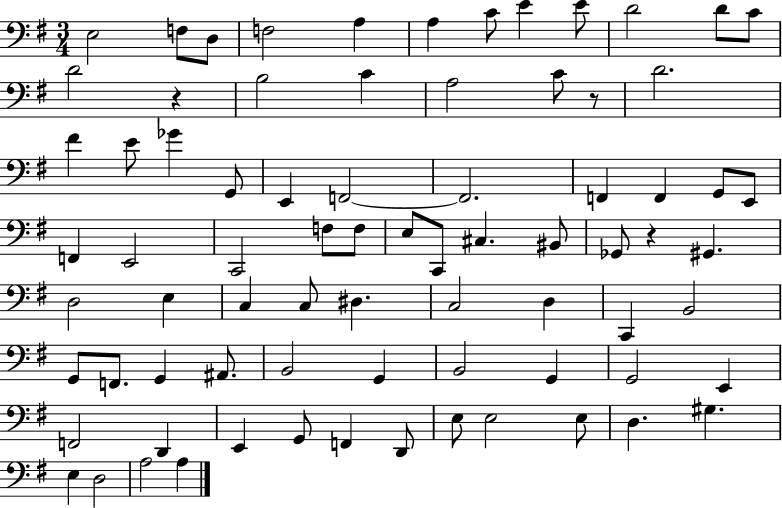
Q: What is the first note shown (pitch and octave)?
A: E3